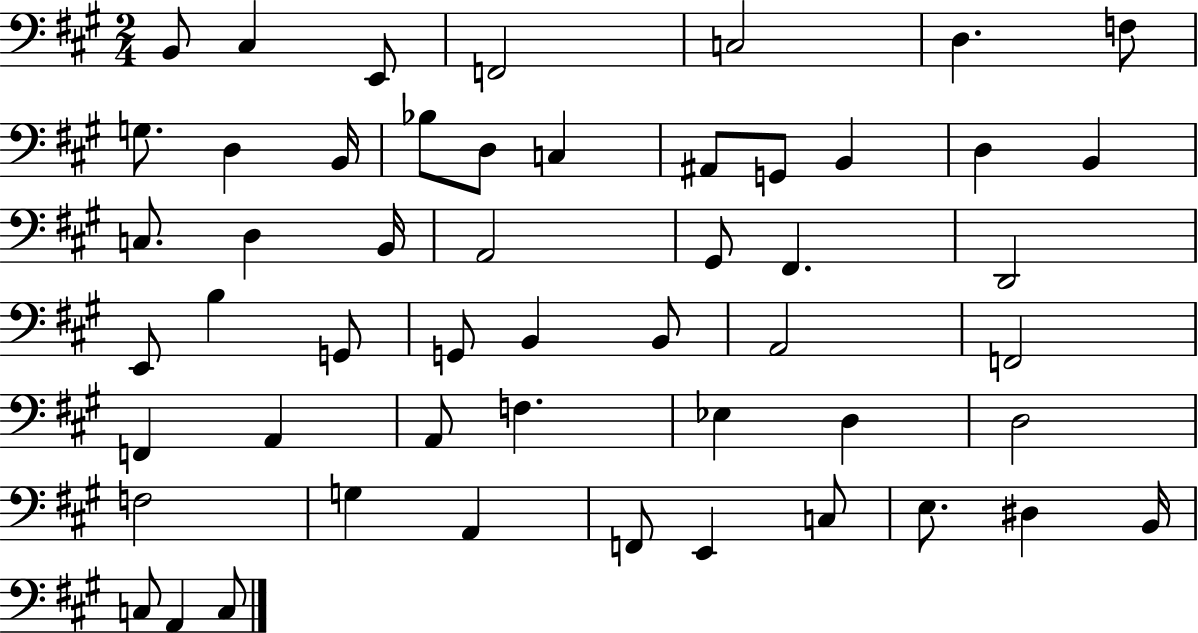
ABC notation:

X:1
T:
M:2/4
L:1/8
K:A clef=bass
B,, C,2 E,, | =F,,4 | =C,4 | D,3 =F, |
=G,3/2 D,2 B,,/2 | _B, D, =C,2 | ^A,, =G,, B,,2 | D,2 B,,2 |
=C,3/2 D,2 B,,/2 | A,,4 | G,, F,,3 | D,,4 |
E,, B,2 =G,, | =G,, B,,2 B,, | A,,4 | =F,,4 |
=F,,2 A,,2 | A,, =F,3 | _E,2 D,2 | D,4 |
=F,4 | =G,2 A,,2 | =F,, E,,2 =C, | E,3/2 ^D,2 B,,/2 |
=C, A,,2 =C, |]